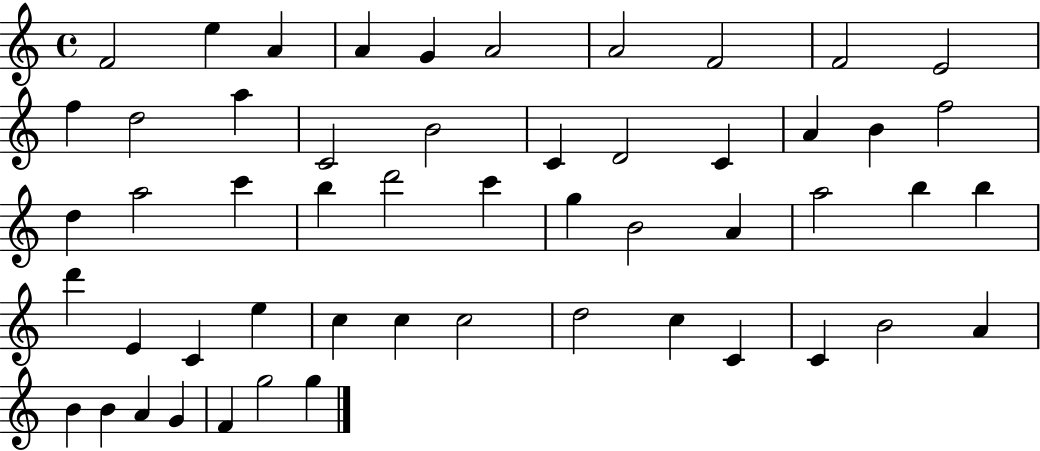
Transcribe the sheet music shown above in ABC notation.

X:1
T:
M:C
L:1/8
K:C
F4 e2 A2 | A2 G2 A4 | A4 F4 | F4 E4 |
f2 d4 a2 | C4 B4 | C2 D4 C2 | A2 B2 f4 |
d2 a4 c'2 | b2 d'4 c'2 | g2 B4 A2 | a4 b2 b2 |
d'2 E2 C2 e2 | c2 c2 c4 | d4 c2 C2 | C2 B4 A2 |
B2 B2 A2 G2 | F2 g4 g2 |]